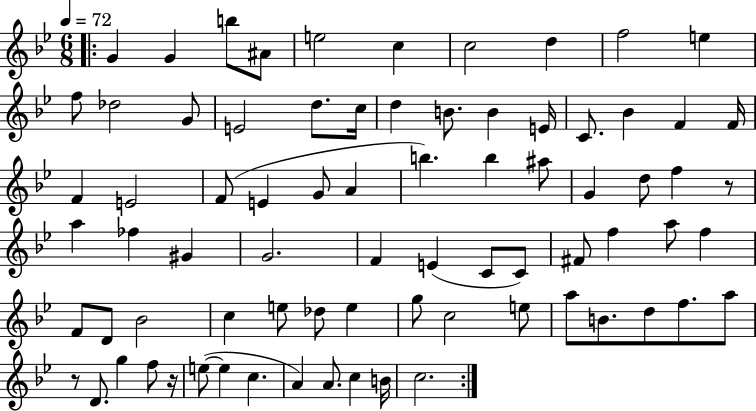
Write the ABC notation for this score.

X:1
T:
M:6/8
L:1/8
Q:1/4=72
K:Bb
|: G2 G2 =b ^A | =e4 c2 | c4 d2 | f4 =e2 |
f _d4 G | =E4 d3/2 c/2 | d2 =B3/2 =B2 =E/2 | C3/2 B2 F2 F/2 |
F2 =E4 | (F =E2 G A2 | =b3) =b2 ^a | G2 d f2 z |
a2 _f2 ^G2 | G6 | F2 (=E2 C C) | ^F =f2 a =f2 |
F D B4 | c2 =e _d =e2 | g c4 =e | a =B3/2 d f3/2 a |
z D3/2 g2 f z/2 | (=e- =e2 c3 | A2) A3/2 c2 =B/2 | c6 :|